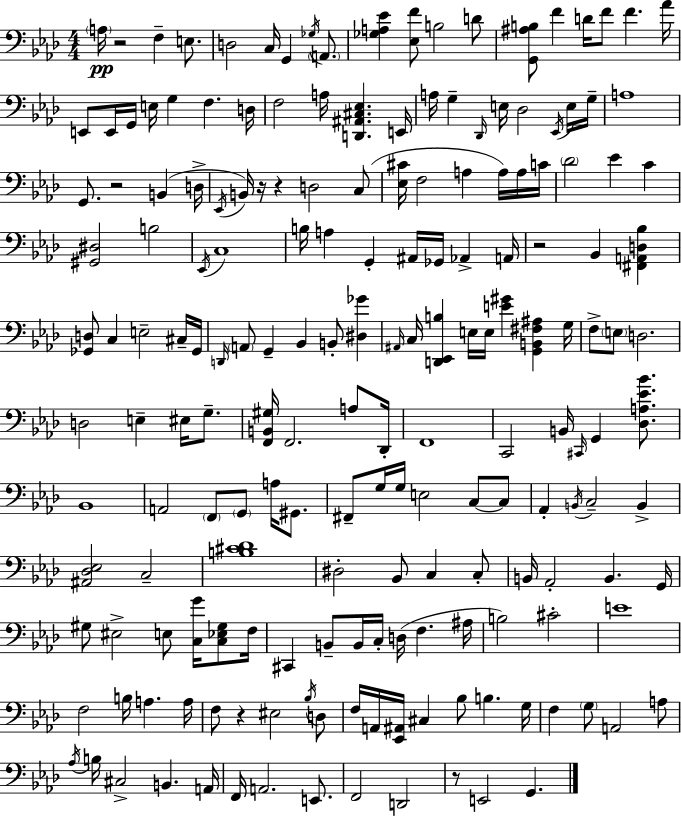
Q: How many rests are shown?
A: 7